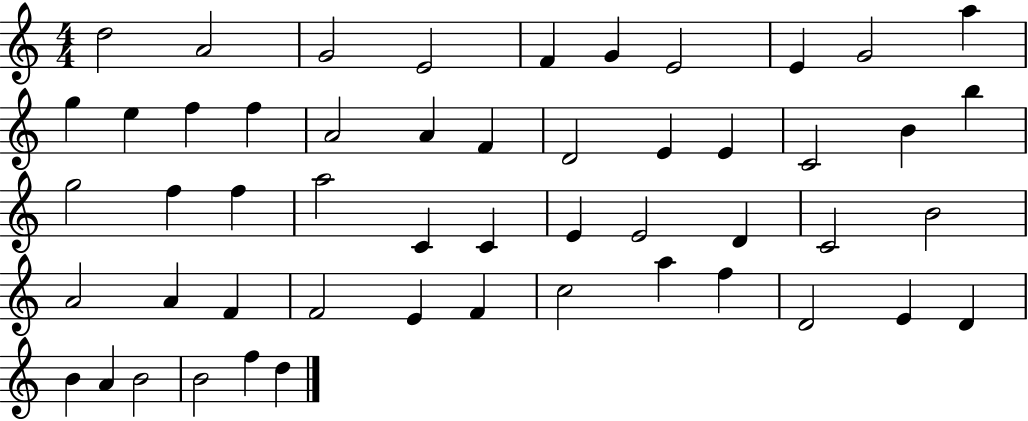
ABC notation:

X:1
T:
M:4/4
L:1/8
K:C
d4 A4 | G4 E4 | F2 G2 E4 | E2 G4 a2 |
g2 e2 f2 f2 | A4 A2 F2 | D4 E2 E2 | C4 B2 b2 |
g4 f2 f2 | a4 C2 C2 | E2 E4 D2 | C4 B4 |
A4 A2 F2 | F4 E2 F2 | c4 a2 f2 | D4 E2 D2 |
B2 A2 B4 | B4 f2 d2 |]